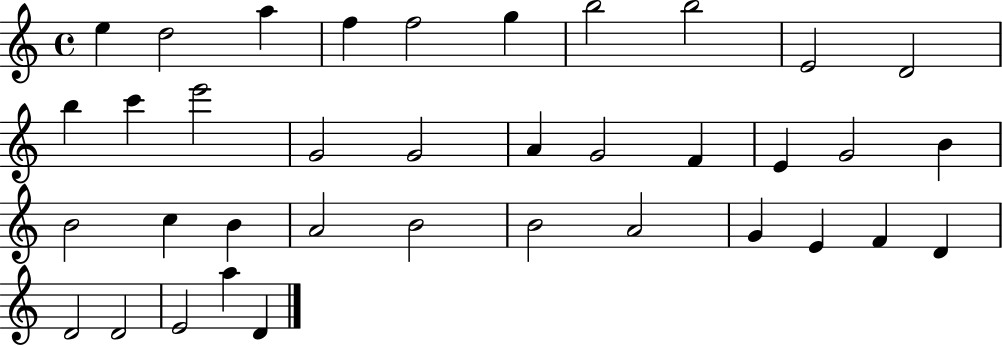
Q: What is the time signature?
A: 4/4